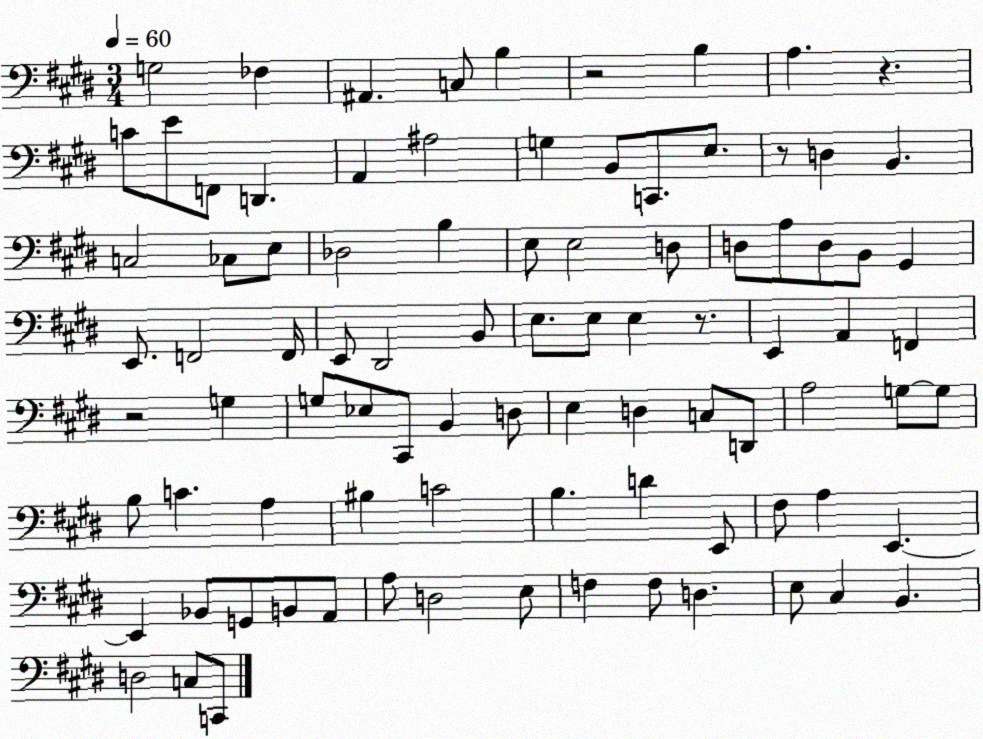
X:1
T:
M:3/4
L:1/8
Q:1/4=60
K:E clef=bass
=G,4 _F,2 | ^A,,3 =C, B,2 | z4 B,2 | A,3 z3 |
=C E =F,, =D,,3 | A,,2 ^A,4 | =G,2 B,, =C,,3/2 E,3/2 | z =D,2 B,,3 |
=C,4 _C, E, | _D,4 B,2 | E, E,4 =D, | =D, A, =D, B,, G,,2 |
E,,3/2 =F,,4 =F,,/2 | E,, D,,4 B,, | E,3/2 E, E,2 z3/2 | E,,2 A,,2 =F,,2 |
z4 =G,2 | =G, _E, C,, B,,2 =D, | E,2 =D,2 =C, =D,, | A,4 =G,- =G, |
B, =C3 A,2 | ^B,2 =C4 | B,3 =D2 E,, | F, A,2 E,,3- |
E,,2 _B,, =G,, =B,, A,, | A, =D,4 E, | =F,2 =F, =D,3 | E, C,2 B,,3 |
=D,4 =C, =C,, |]